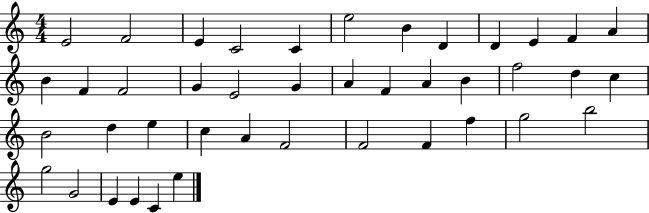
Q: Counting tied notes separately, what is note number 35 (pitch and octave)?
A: G5